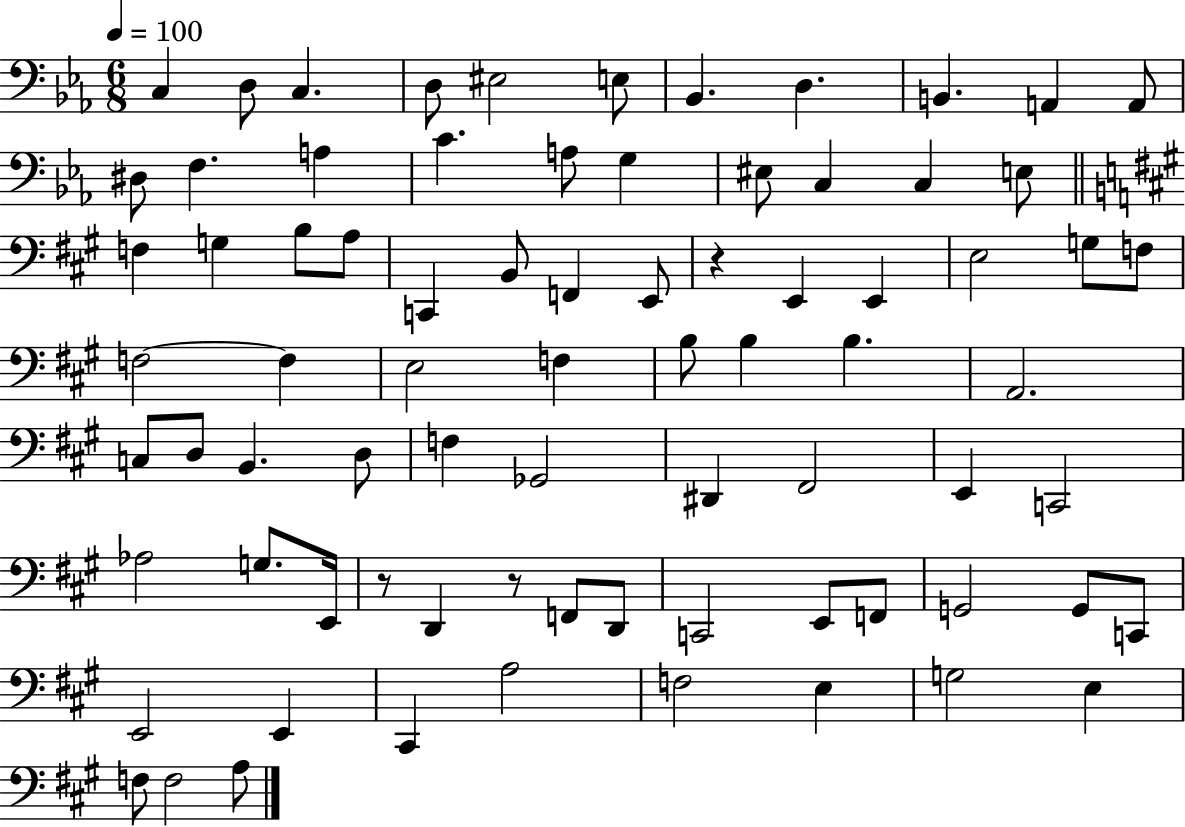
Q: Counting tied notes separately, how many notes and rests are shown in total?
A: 78